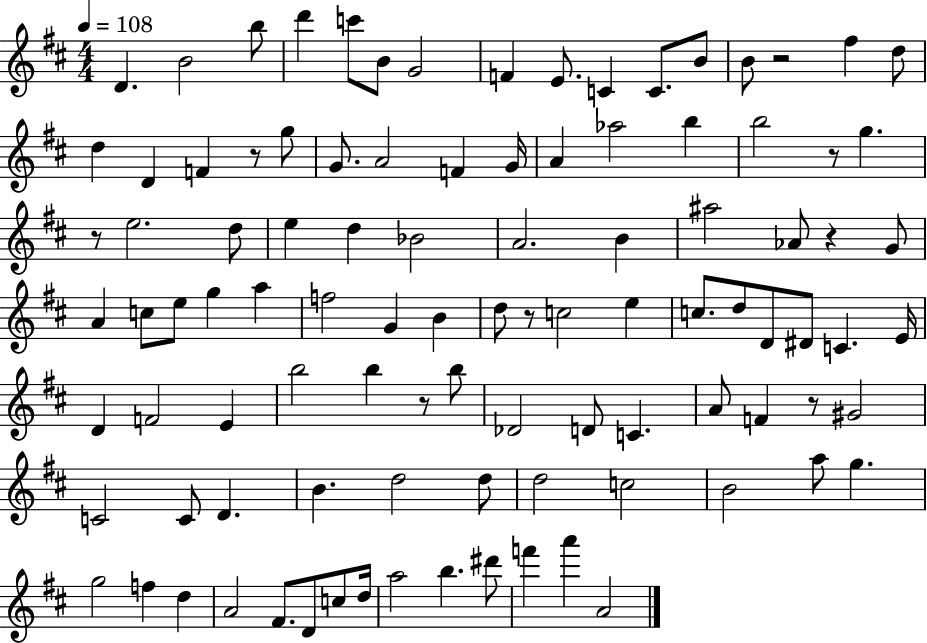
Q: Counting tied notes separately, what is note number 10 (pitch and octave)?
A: C4